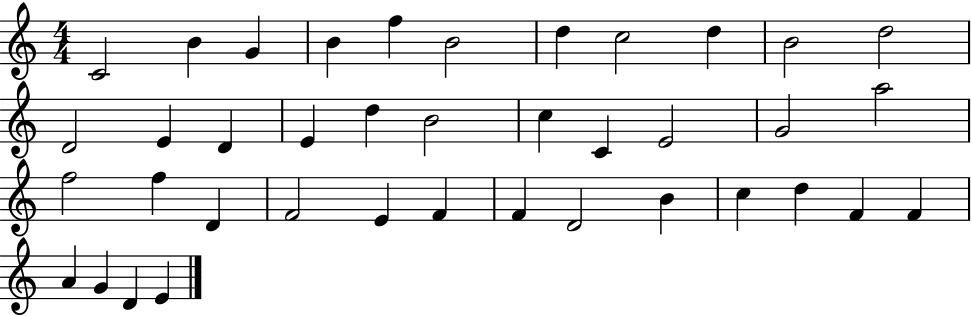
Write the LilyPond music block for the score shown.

{
  \clef treble
  \numericTimeSignature
  \time 4/4
  \key c \major
  c'2 b'4 g'4 | b'4 f''4 b'2 | d''4 c''2 d''4 | b'2 d''2 | \break d'2 e'4 d'4 | e'4 d''4 b'2 | c''4 c'4 e'2 | g'2 a''2 | \break f''2 f''4 d'4 | f'2 e'4 f'4 | f'4 d'2 b'4 | c''4 d''4 f'4 f'4 | \break a'4 g'4 d'4 e'4 | \bar "|."
}